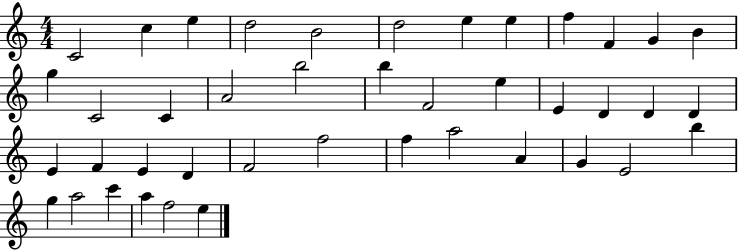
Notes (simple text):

C4/h C5/q E5/q D5/h B4/h D5/h E5/q E5/q F5/q F4/q G4/q B4/q G5/q C4/h C4/q A4/h B5/h B5/q F4/h E5/q E4/q D4/q D4/q D4/q E4/q F4/q E4/q D4/q F4/h F5/h F5/q A5/h A4/q G4/q E4/h B5/q G5/q A5/h C6/q A5/q F5/h E5/q